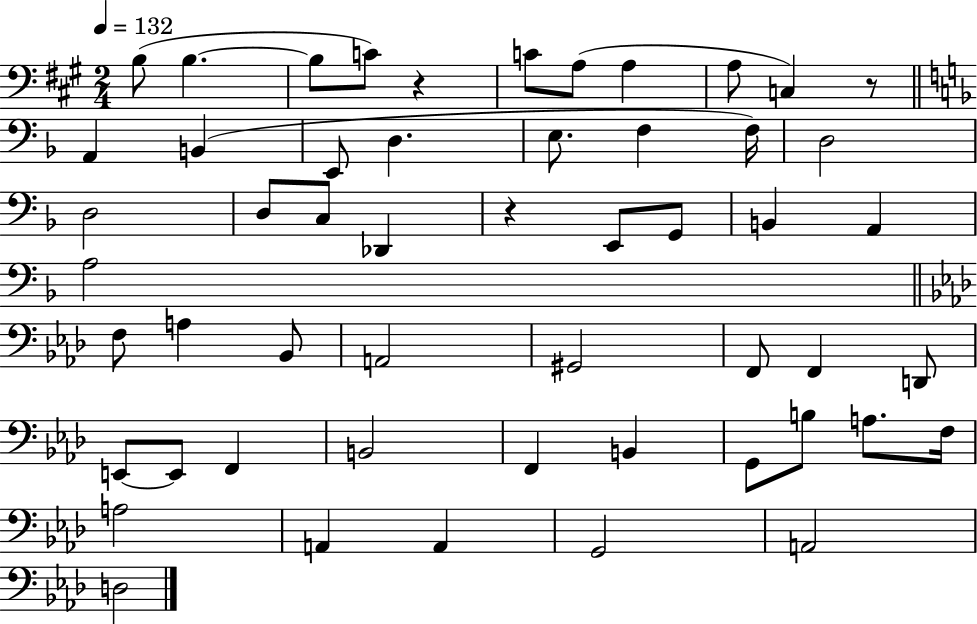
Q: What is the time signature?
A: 2/4